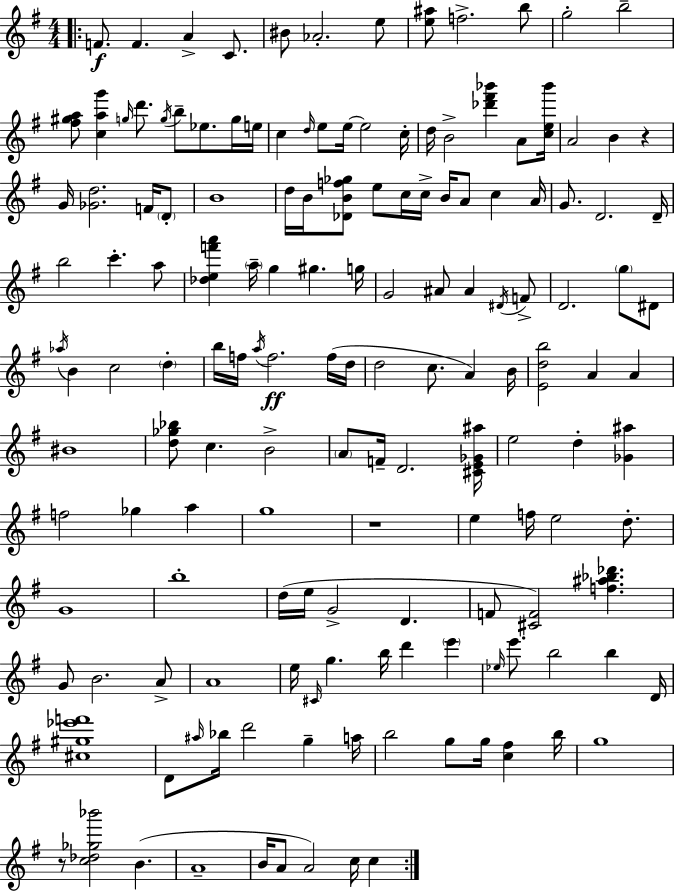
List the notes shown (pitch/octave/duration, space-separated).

F4/e. F4/q. A4/q C4/e. B#4/e Ab4/h. E5/e [E5,A#5]/e F5/h. B5/e G5/h B5/h [F#5,G#5,A5]/e [C5,A5,G6]/q {G5/s} D6/e. {G5/s} B5/e Eb5/e. G5/s E5/s C5/q {D5/s} E5/e E5/s E5/h C5/s D5/s B4/h [Db6,F#6,Bb6]/q A4/e [C5,E5,Bb6]/s A4/h B4/q R/q G4/s [Gb4,D5]/h. F4/s D4/e B4/w D5/s B4/s [Db4,B4,F5,Gb5]/e E5/e C5/s C5/s B4/s A4/e C5/q A4/s G4/e. D4/h. D4/s B5/h C6/q. A5/e [Db5,E5,F6,A6]/q A5/s G5/q G#5/q. G5/s G4/h A#4/e A#4/q {D#4/s} F4/e D4/h. G5/e D#4/e {Ab5/s} B4/q C5/h D5/q B5/s F5/s {A5/s} F5/h. F5/s D5/s D5/h C5/e. A4/q B4/s [E4,D5,B5]/h A4/q A4/q B#4/w [D5,Gb5,Bb5]/e C5/q. B4/h A4/e F4/s D4/h. [C#4,E4,Gb4,A#5]/s E5/h D5/q [Gb4,A#5]/q F5/h Gb5/q A5/q G5/w R/w E5/q F5/s E5/h D5/e. G4/w B5/w D5/s E5/s G4/h D4/q. F4/e [C#4,F4]/h [F5,A#5,Bb5,Db6]/q. G4/e B4/h. A4/e A4/w E5/s {C#4/s} G5/q. B5/s D6/q E6/q {Eb5/s} E6/e. B5/h B5/q D4/s [C#5,G#5,Eb6,F6]/w D4/e {A#5/s} Bb5/s D6/h G5/q A5/s B5/h G5/e G5/s [C5,F#5]/q B5/s G5/w R/e [C5,Db5,Gb5,Bb6]/h B4/q. A4/w B4/s A4/e A4/h C5/s C5/q